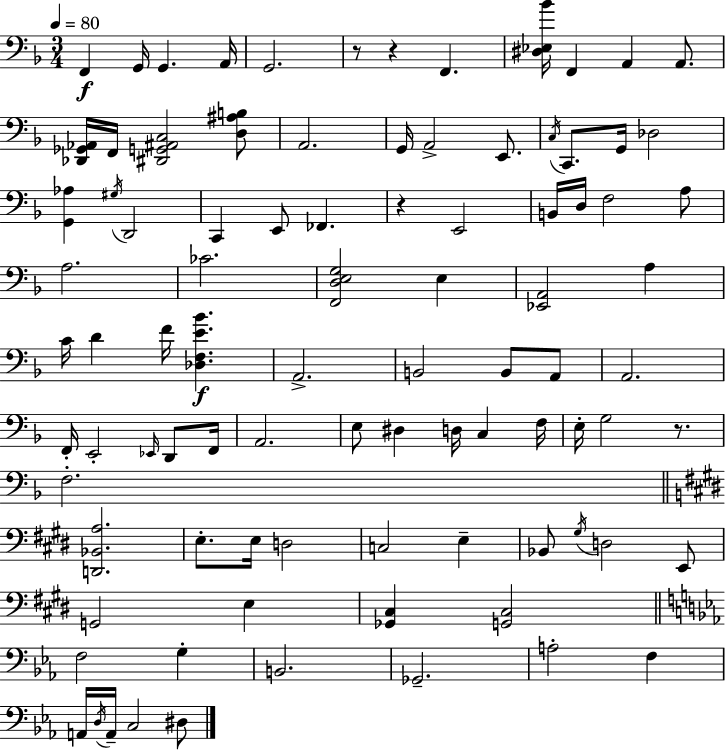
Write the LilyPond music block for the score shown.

{
  \clef bass
  \numericTimeSignature
  \time 3/4
  \key f \major
  \tempo 4 = 80
  f,4\f g,16 g,4. a,16 | g,2. | r8 r4 f,4. | <dis ees bes'>16 f,4 a,4 a,8. | \break <des, ges, aes,>16 f,16 <dis, g, ais, c>2 <d ais b>8 | a,2. | g,16 a,2-> e,8. | \acciaccatura { c16 } c,8. g,16 des2 | \break <g, aes>4 \acciaccatura { gis16 } d,2 | c,4 e,8 fes,4. | r4 e,2 | b,16 d16 f2 a8 | \break a2. | ces'2. | <f, d e g>2 e4 | <ees, a,>2 a4 | \break c'16 d'4 f'16 <des f e' bes'>4.\f | a,2.-> | b,2 b,8 a,8 | a,2. | \break f,16-. e,2-. \grace { ees,16 } d,8 f,16 | a,2. | e8 dis4 d16 c4 f16 | e16-. g2 r8. | \break f2.-. | \bar "||" \break \key e \major <d, bes, a>2. | e8.-. e16 d2 | c2 e4-- | bes,8 \acciaccatura { gis16 } d2 e,8 | \break g,2 e4 | <ges, cis>4 <g, cis>2 | \bar "||" \break \key ees \major f2 g4-. | b,2. | ges,2.-- | a2-. f4 | \break a,16 \acciaccatura { d16 } a,16-- c2 dis8 | \bar "|."
}